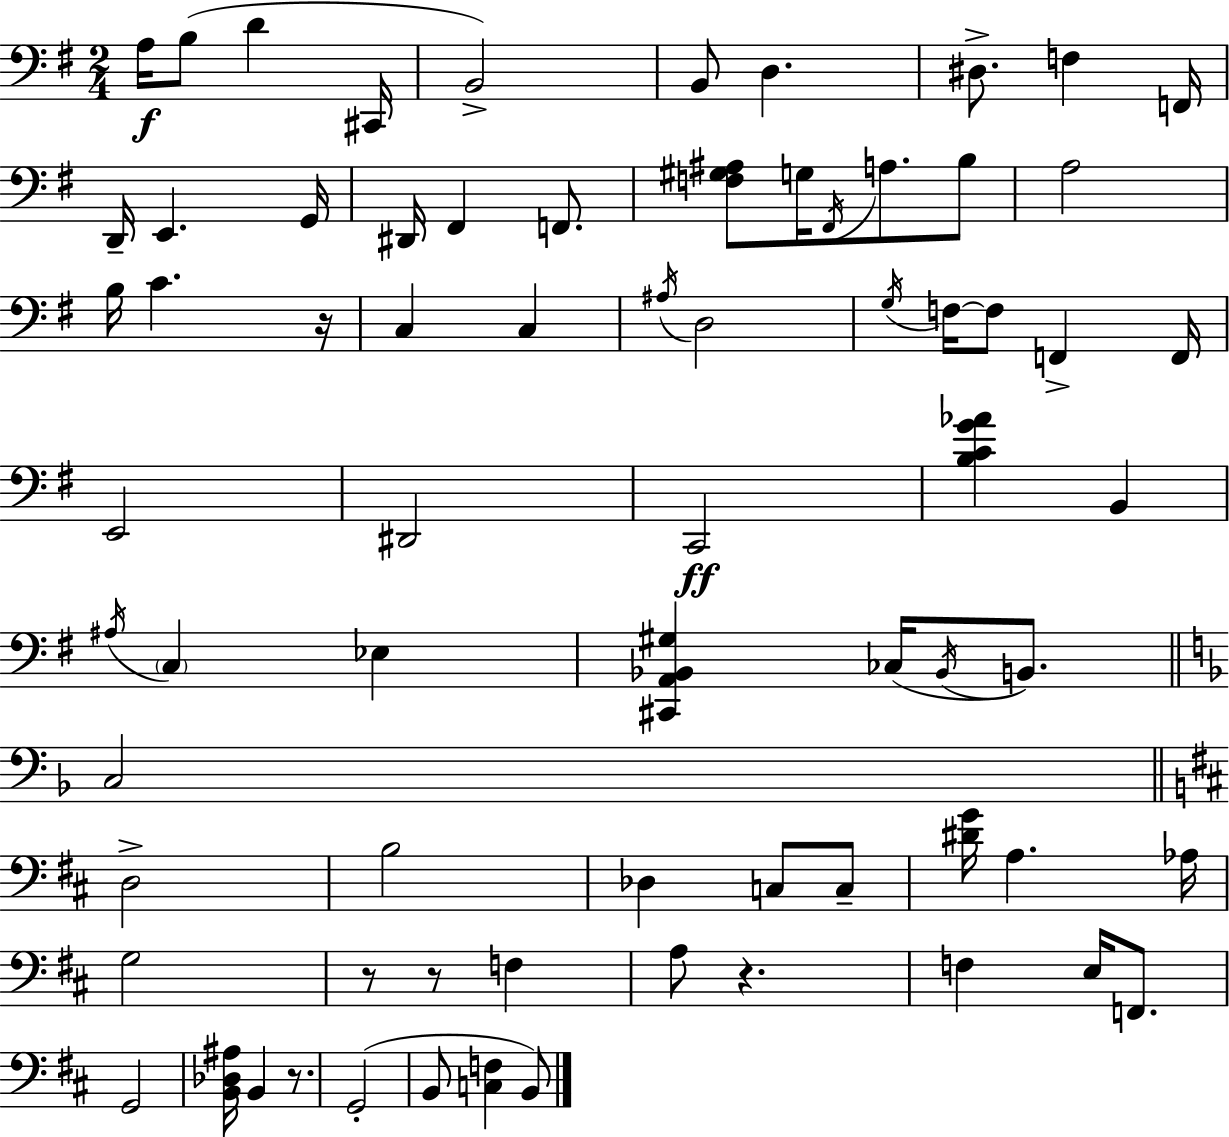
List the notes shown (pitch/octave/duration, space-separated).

A3/s B3/e D4/q C#2/s B2/h B2/e D3/q. D#3/e. F3/q F2/s D2/s E2/q. G2/s D#2/s F#2/q F2/e. [F3,G#3,A#3]/e G3/s {F#2/s} A3/e. B3/e A3/h B3/s C4/q. R/s C3/q C3/q {A#3/s} D3/h {G3/s} F3/s F3/e F2/q F2/s E2/h D#2/h C2/h [B3,C4,G4,Ab4]/q B2/q {A#3/s} C3/q Eb3/q [C#2,A2,Bb2,G#3]/q Cb3/s {Bb2/s} B2/e. C3/h D3/h B3/h Db3/q C3/e C3/e [D#4,G4]/s A3/q. Ab3/s G3/h R/e R/e F3/q A3/e R/q. F3/q E3/s F2/e. G2/h [B2,Db3,A#3]/s B2/q R/e. G2/h B2/e [C3,F3]/q B2/e